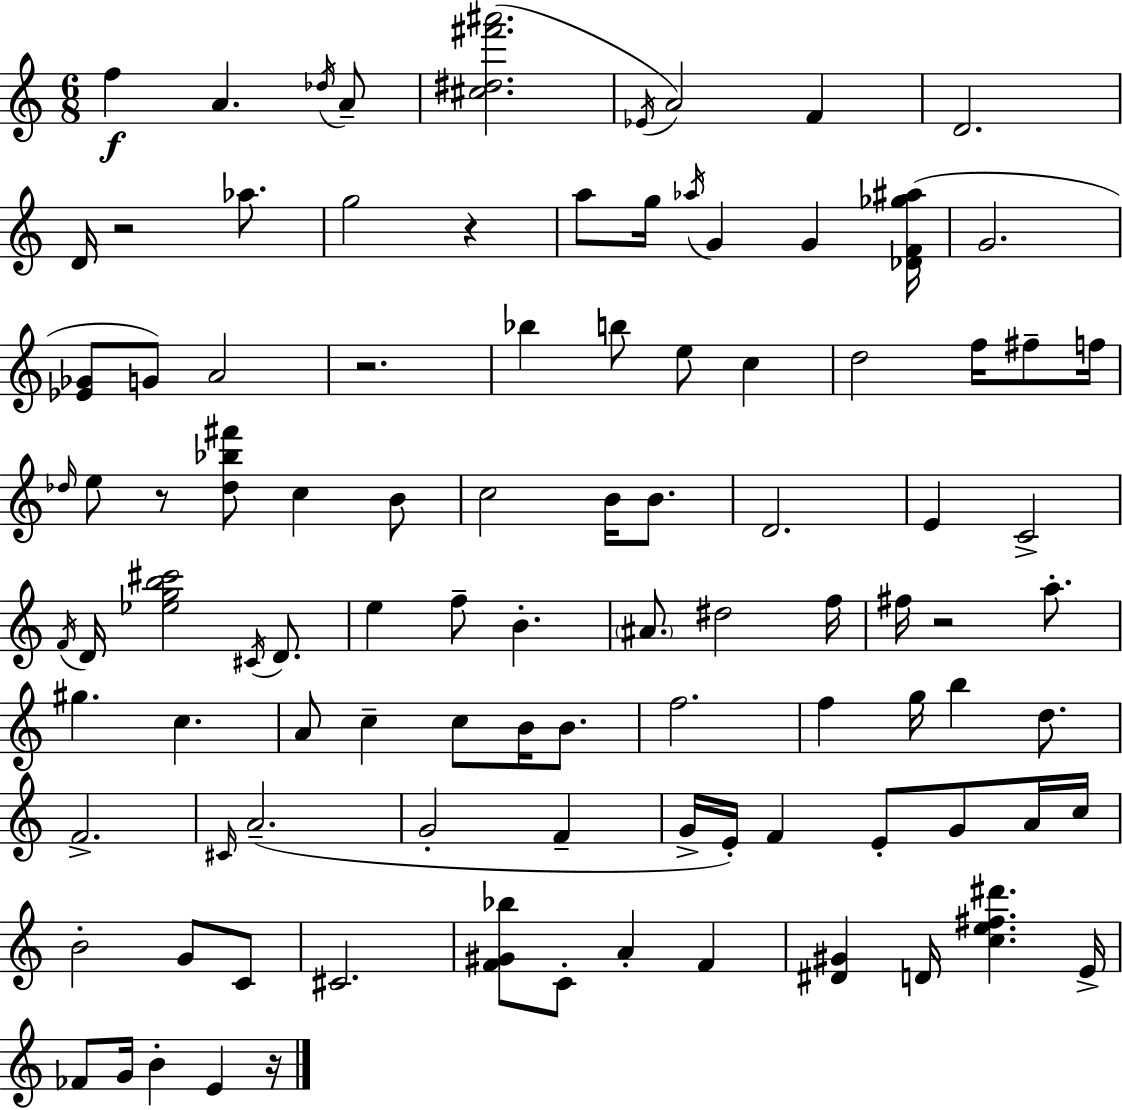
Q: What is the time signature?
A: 6/8